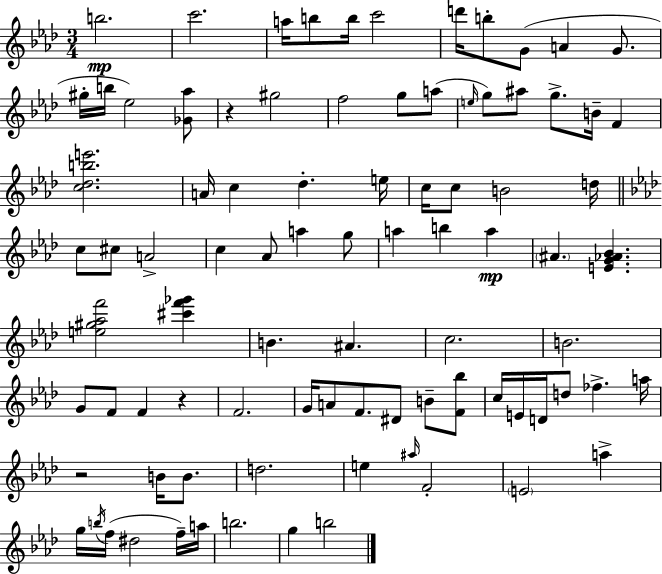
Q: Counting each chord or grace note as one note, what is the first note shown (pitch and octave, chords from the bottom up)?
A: B5